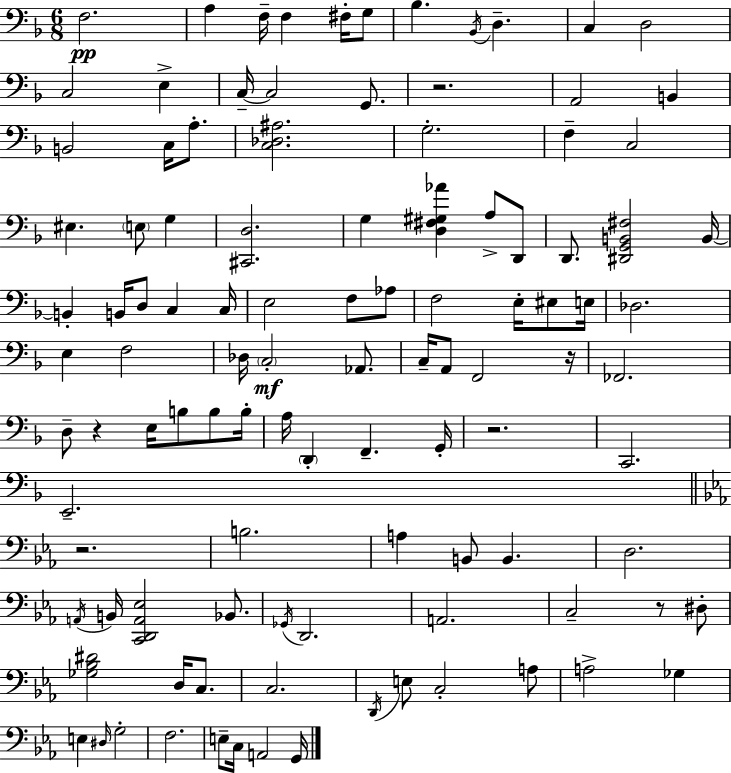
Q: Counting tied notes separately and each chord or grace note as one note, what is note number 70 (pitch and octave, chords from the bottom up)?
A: B3